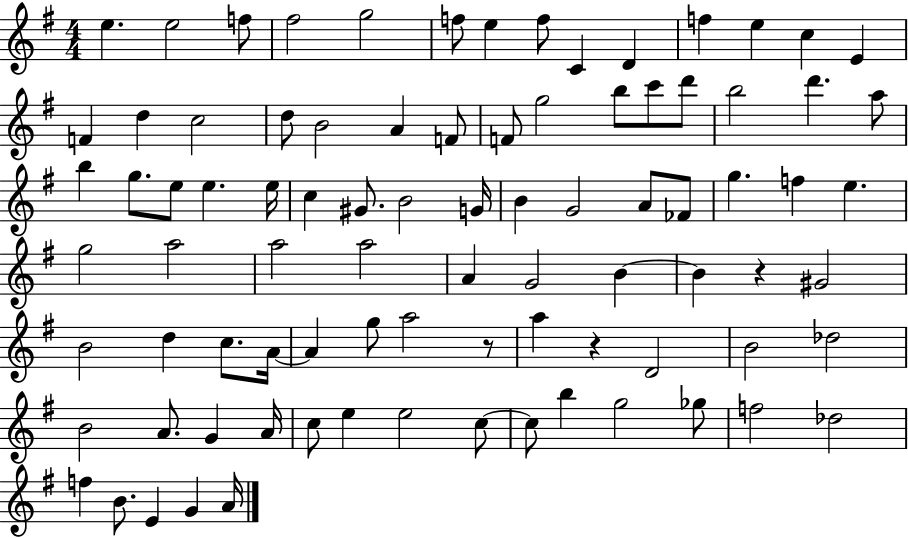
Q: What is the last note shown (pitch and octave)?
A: A4